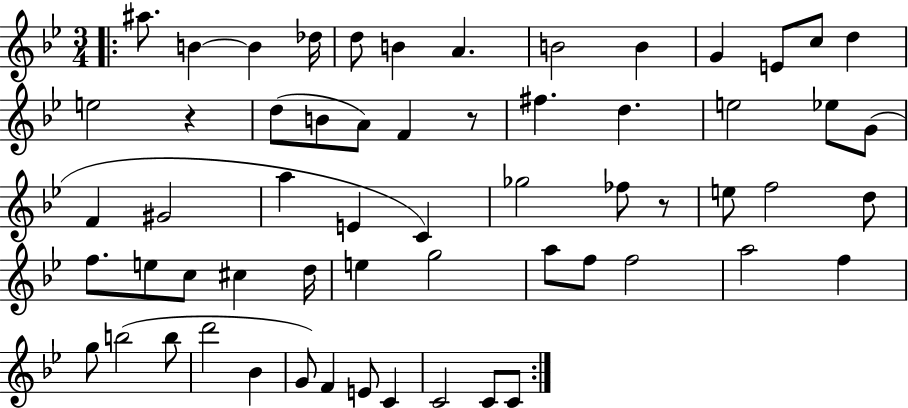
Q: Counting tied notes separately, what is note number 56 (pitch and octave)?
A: C4